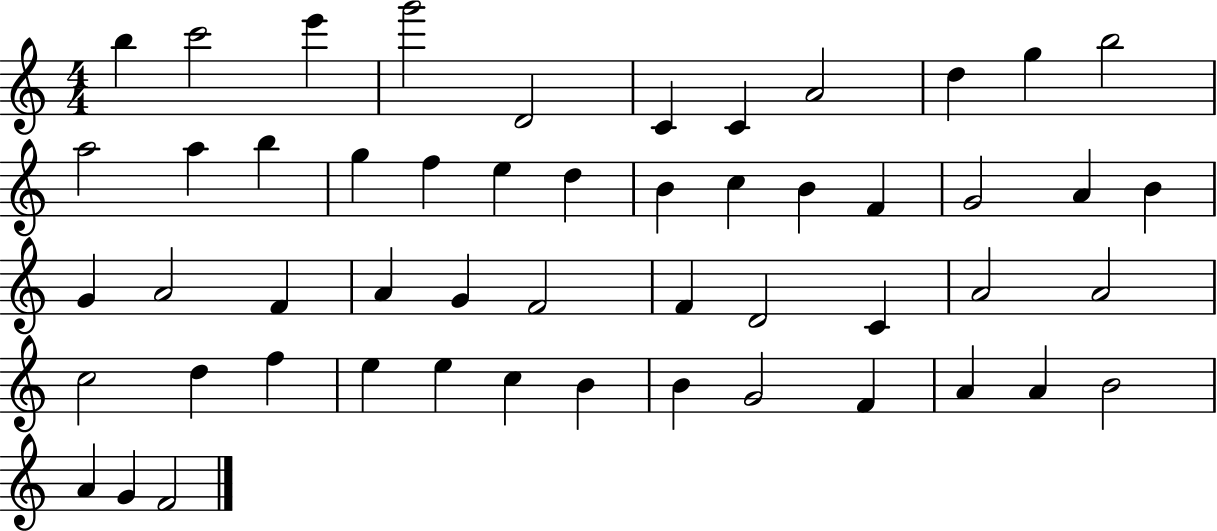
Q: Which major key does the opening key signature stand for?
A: C major